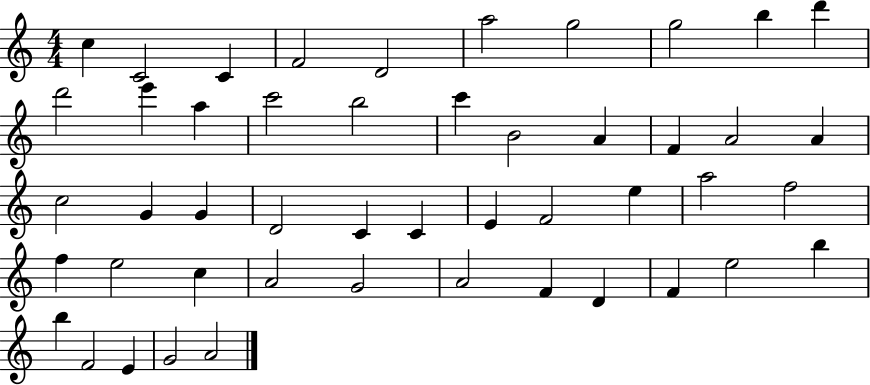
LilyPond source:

{
  \clef treble
  \numericTimeSignature
  \time 4/4
  \key c \major
  c''4 c'2 c'4 | f'2 d'2 | a''2 g''2 | g''2 b''4 d'''4 | \break d'''2 e'''4 a''4 | c'''2 b''2 | c'''4 b'2 a'4 | f'4 a'2 a'4 | \break c''2 g'4 g'4 | d'2 c'4 c'4 | e'4 f'2 e''4 | a''2 f''2 | \break f''4 e''2 c''4 | a'2 g'2 | a'2 f'4 d'4 | f'4 e''2 b''4 | \break b''4 f'2 e'4 | g'2 a'2 | \bar "|."
}